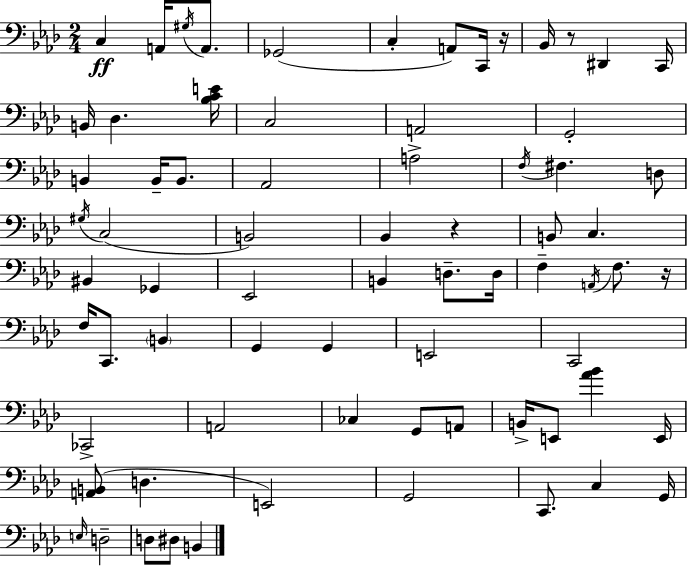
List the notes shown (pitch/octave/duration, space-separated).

C3/q A2/s {G#3/s} A2/e. Gb2/h C3/q A2/e C2/s R/s Bb2/s R/e D#2/q C2/s B2/s Db3/q. [Bb3,C4,E4]/s C3/h A2/h G2/h B2/q B2/s B2/e. Ab2/h A3/h {F3/s} F#3/q. D3/e {G#3/s} C3/h B2/h Bb2/q R/q B2/e C3/q. B#2/q Gb2/q Eb2/h B2/q D3/e. D3/s F3/q {A2/s} F3/e. R/s F3/s C2/e. B2/q G2/q G2/q E2/h C2/h Cb2/h A2/h Cb3/q G2/e A2/e B2/s E2/e [Ab4,Bb4]/q E2/s [A2,B2]/e D3/q. E2/h G2/h C2/e. C3/q G2/s {E3/s} D3/h D3/e D#3/e B2/q